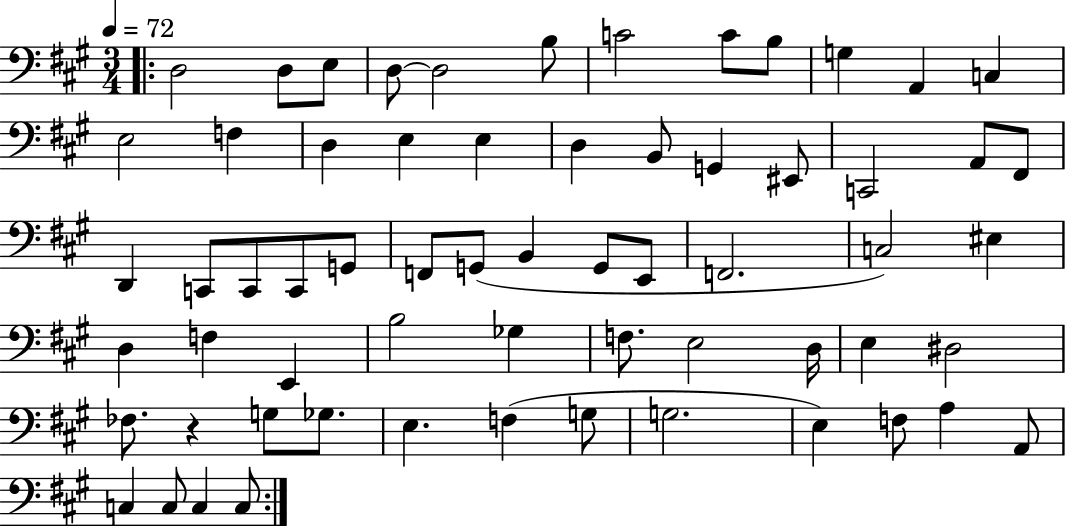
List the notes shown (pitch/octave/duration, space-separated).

D3/h D3/e E3/e D3/e D3/h B3/e C4/h C4/e B3/e G3/q A2/q C3/q E3/h F3/q D3/q E3/q E3/q D3/q B2/e G2/q E#2/e C2/h A2/e F#2/e D2/q C2/e C2/e C2/e G2/e F2/e G2/e B2/q G2/e E2/e F2/h. C3/h E#3/q D3/q F3/q E2/q B3/h Gb3/q F3/e. E3/h D3/s E3/q D#3/h Fb3/e. R/q G3/e Gb3/e. E3/q. F3/q G3/e G3/h. E3/q F3/e A3/q A2/e C3/q C3/e C3/q C3/e